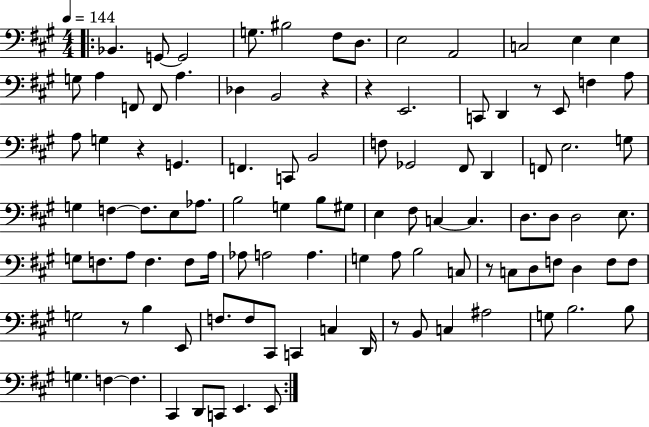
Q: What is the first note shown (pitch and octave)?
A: Bb2